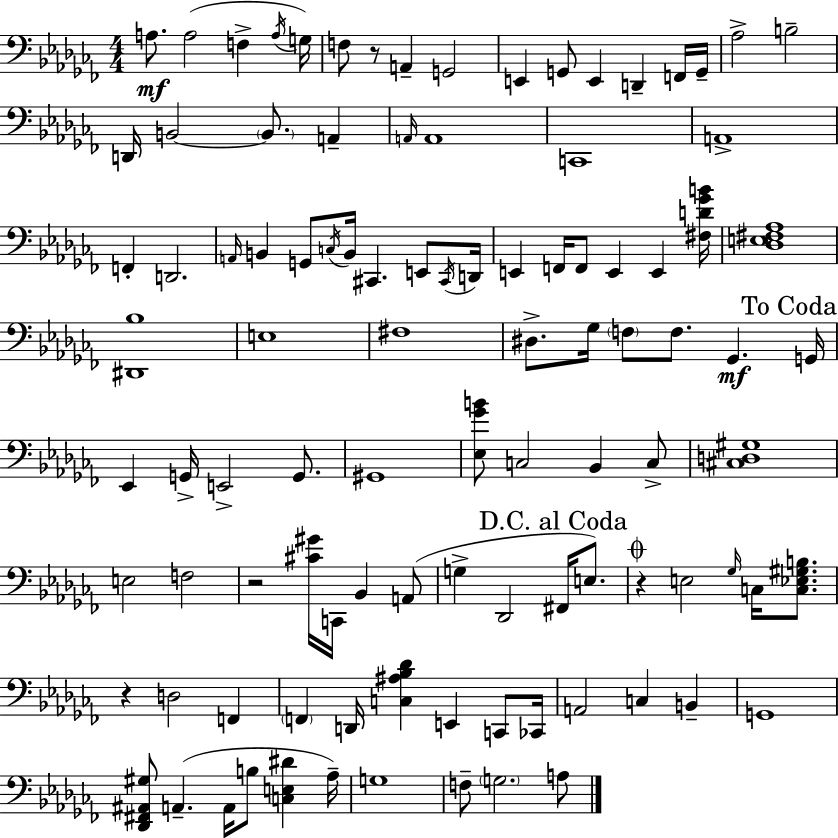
X:1
T:
M:4/4
L:1/8
K:Abm clef=bass
!mf!=A,3/2 (=A,4 !accent!=F,2 {/=A,/2} =G,/2) | =F, z !tenuto!=A,,2 =G,,4 | =E,,2 =G,, =E,,2 !tenuto!=D,,2 =F,,/2 !tenuto!=G,,/2 | !accent!A,4 !tenuto!=B,4 |
=D,,/2 =B,,4- =B,,3/2 !tenuto!=A,,2 | {=A,,/2} =A,,8 | =C,,8 | !accent!=A,,8 |
.=F,,2 =D,,6 | {=A,,/2} =B,,2 =G,, {/=C,/2} =B,,/2 ^C,,3 =E,, {/^C,,/2} =D,,/2 | =E,,2 =F,,/2 =F,, =E,,2 =E,,2 [^F,=DG=B]/2 | [D,=E,^F,A,]8 |
[^D,,B,]8 | =E,8 | ^F,8 | !accent!^D,3/2 G,/2 =F, =F,3/2 !mf!G,,3 =G,,/2 "^To Coda"|
E,,2 !accent!=G,,/2 !accent!=E,,4 =G,,3/2 | ^G,,8 | [E,G=B] =C,4 _B,,2 !accent!=C, | [^C,=D,^G,]8 |
=E,4 =F,4 | z4 [^C^G]/2 =C,,/2 B,,2 (=A,, | !accent!=G,2 D,,4 ^F,,/2 =E,3/2) "^D.C. al Coda"| !coda!z2 =E,4 {G,/2} =C,/2 [=C,_E,^G,=B,]3/2 |
z2 =D,4 =F,,2 | =F,,2 =D,,/2 [=C,^A,B,_D]2 =E,,2 =C,, _C,,/2 | =A,,4 =C,2 !tenuto!=B,,2 | =G,,8 |
[D,,^F,,^A,,^G,] (!tenuto!=A,,3 =A,,/2 =B, [=C,=E,^D]2 !tenuto!_A,/2) | =G,8 | !tenuto!=F, =G,6 =A, |]